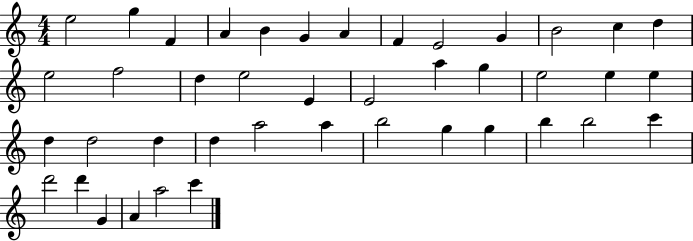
{
  \clef treble
  \numericTimeSignature
  \time 4/4
  \key c \major
  e''2 g''4 f'4 | a'4 b'4 g'4 a'4 | f'4 e'2 g'4 | b'2 c''4 d''4 | \break e''2 f''2 | d''4 e''2 e'4 | e'2 a''4 g''4 | e''2 e''4 e''4 | \break d''4 d''2 d''4 | d''4 a''2 a''4 | b''2 g''4 g''4 | b''4 b''2 c'''4 | \break d'''2 d'''4 g'4 | a'4 a''2 c'''4 | \bar "|."
}